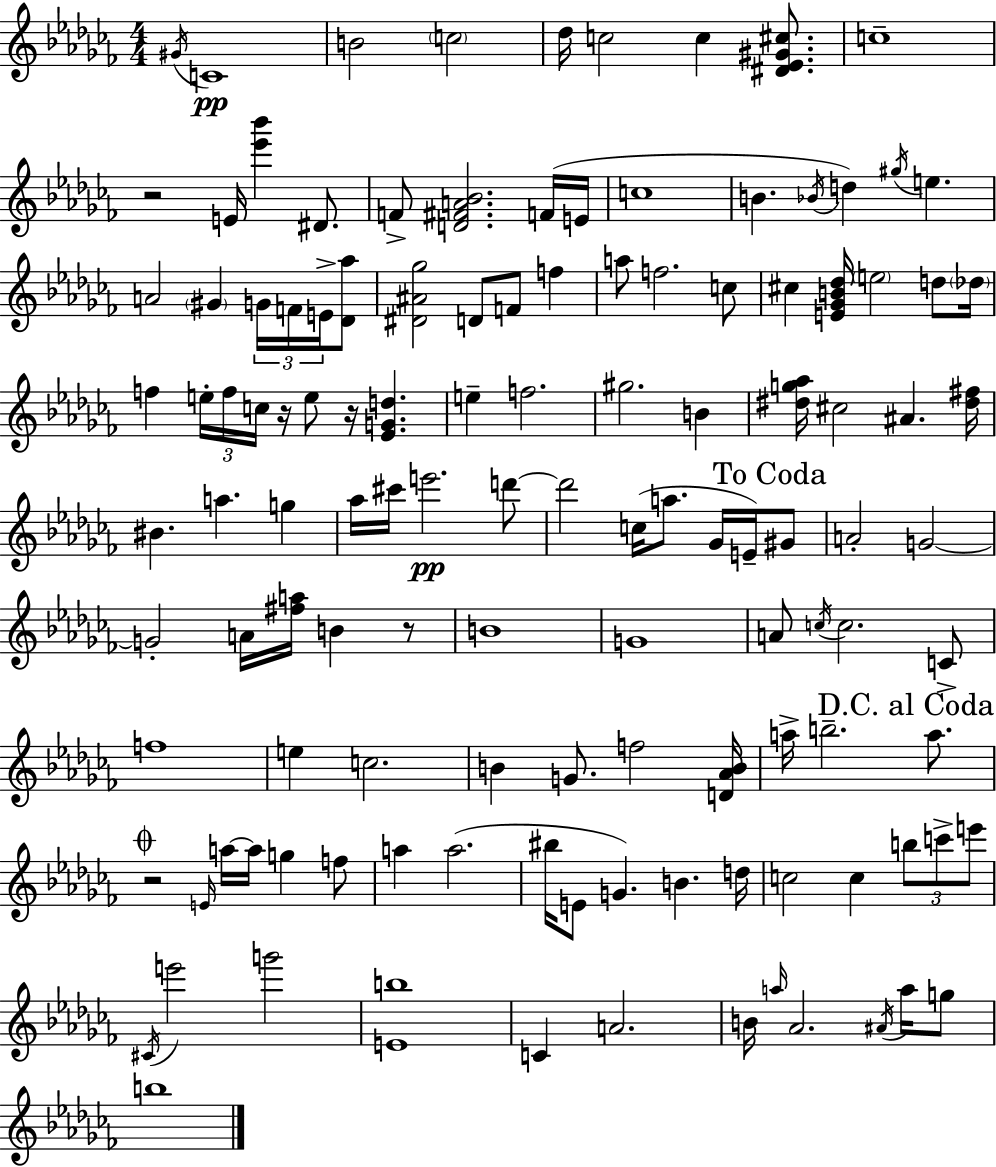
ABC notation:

X:1
T:
M:4/4
L:1/8
K:Abm
{/^G/2} !pp!=C8 | =B4 =c4 | d/2 =c4 =c2 [^DE^G^c]3/2 | !tenuto!=c8 |
z4 =E/2 [_e'b']2 ^D3/2 | !accent!=F [=D^F=AB]6 (=F/2 =E/2 | =c8 | =B3 {/_B/2} =d2) {/^g/2} =e3 |
=A4 ^G2 (3=G/2 =F/2 !accent!=E/2 [D_a] | [^D^Ag]4 =D =F =f2 | =a =f6 =c | ^c2 [=EG=Bd]/2 =e4 =d _d/2 |
=f2 (3.=e/2 =f/2 =c/2 z/2 =e z/2 [_E=G=d]3 | !tenuto!=e2 =f6 | ^g6 =B2 | [^d=ga]/2 ^c4 ^A3 [^d^f]/2 |
^B3 =a3 =g2 | a/2 ^c'/2 !pp!=e'6 =d'- | =d'4 (=c/2 =a3/2 G/2 !tenuto!=E/2) ^G "^To Coda"| .=A4 =G4- |
.=G4 =A/2 [^f=a]/2 =B2 z | =B8 | =G8 | =A {/=c/2} =c6 !accent!=C |
=f8 | =e2 =c6 | =B2 =G3/2 =f4 [=DA=B]/2 | !accent!=a/2 !tenuto!=b6 =a3/2 "^D.C. al Coda"|
!coda!z4 {=E/2} =a/2- =a/2 =g2 =f | =a2 (=a6 | ^b/2 =E =G3) =B3 =d/2 | =c4 =c2 (3=b !accent!=c' =e' |
{/^C/2} =e'4 =g'4 | [=E=b]8 | =C2 =A6 | =B/2 {=a/2} _A6 {/^A/2} =a/2 =g |
=b8 |]